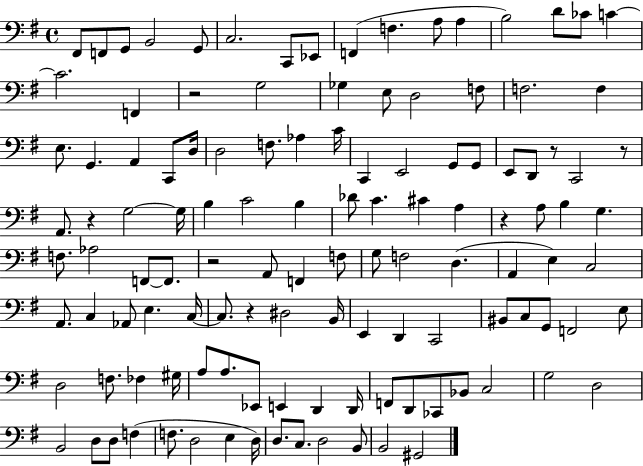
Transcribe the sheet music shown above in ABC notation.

X:1
T:
M:C
L:1/8
K:G clef=bass
F,, =F,, G,, B,,4 G,, | C,6 C,, _E,, | (=F,,2 =F,3 A, A,2 | B,4) D _C =C2- |
C6 =F,,2 | z4 G,4 | _G,2 E, D,4 =F, | =F,6 =F,2 |
E,3/2 G,,3 A,,2 C,, D,/2 | D,4 =F,3/2 _A,2 C/2 | C,,2 E,,4 G,, G,, | E,, D,, z C,,4 z |
A,,3/2 z2 G,4- G,/2 | B,2 C4 B,2 | _D C3 ^C2 A,2 | z2 A, B,2 G,3 |
=F,3/2 _A,4 =F,,- =F,,3/2 | z4 A,, =F,,2 =F, | G, =F,4 (D,3 | A,,2 E,2) C,4 |
A,,3/2 C,2 _A,, E,3 C,/2- | C,3/2 z2 ^D,4 B,,/2 | E,,2 D,,2 C,,4 | ^B,, C, G,, =F,,4 E, |
D,4 =F,3/2 _F,2 ^G,/2 | A, A,3/2 _E,, =E,,2 D,,2 D,,/2 | =F,, D,, _C,, _B,, =C,4 | G,4 D,4 |
B,,4 D, D, (=F,2 | =F,3/2 D,4 E,2 D,/2) | D,3/2 C,3/2 D,4 B,, | B,,4 ^G,,4 |]